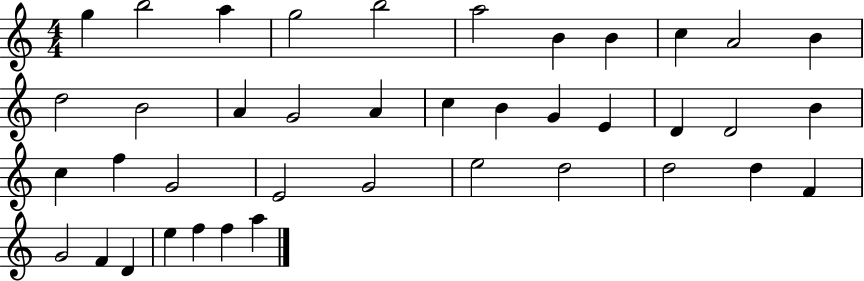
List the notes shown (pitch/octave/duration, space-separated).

G5/q B5/h A5/q G5/h B5/h A5/h B4/q B4/q C5/q A4/h B4/q D5/h B4/h A4/q G4/h A4/q C5/q B4/q G4/q E4/q D4/q D4/h B4/q C5/q F5/q G4/h E4/h G4/h E5/h D5/h D5/h D5/q F4/q G4/h F4/q D4/q E5/q F5/q F5/q A5/q